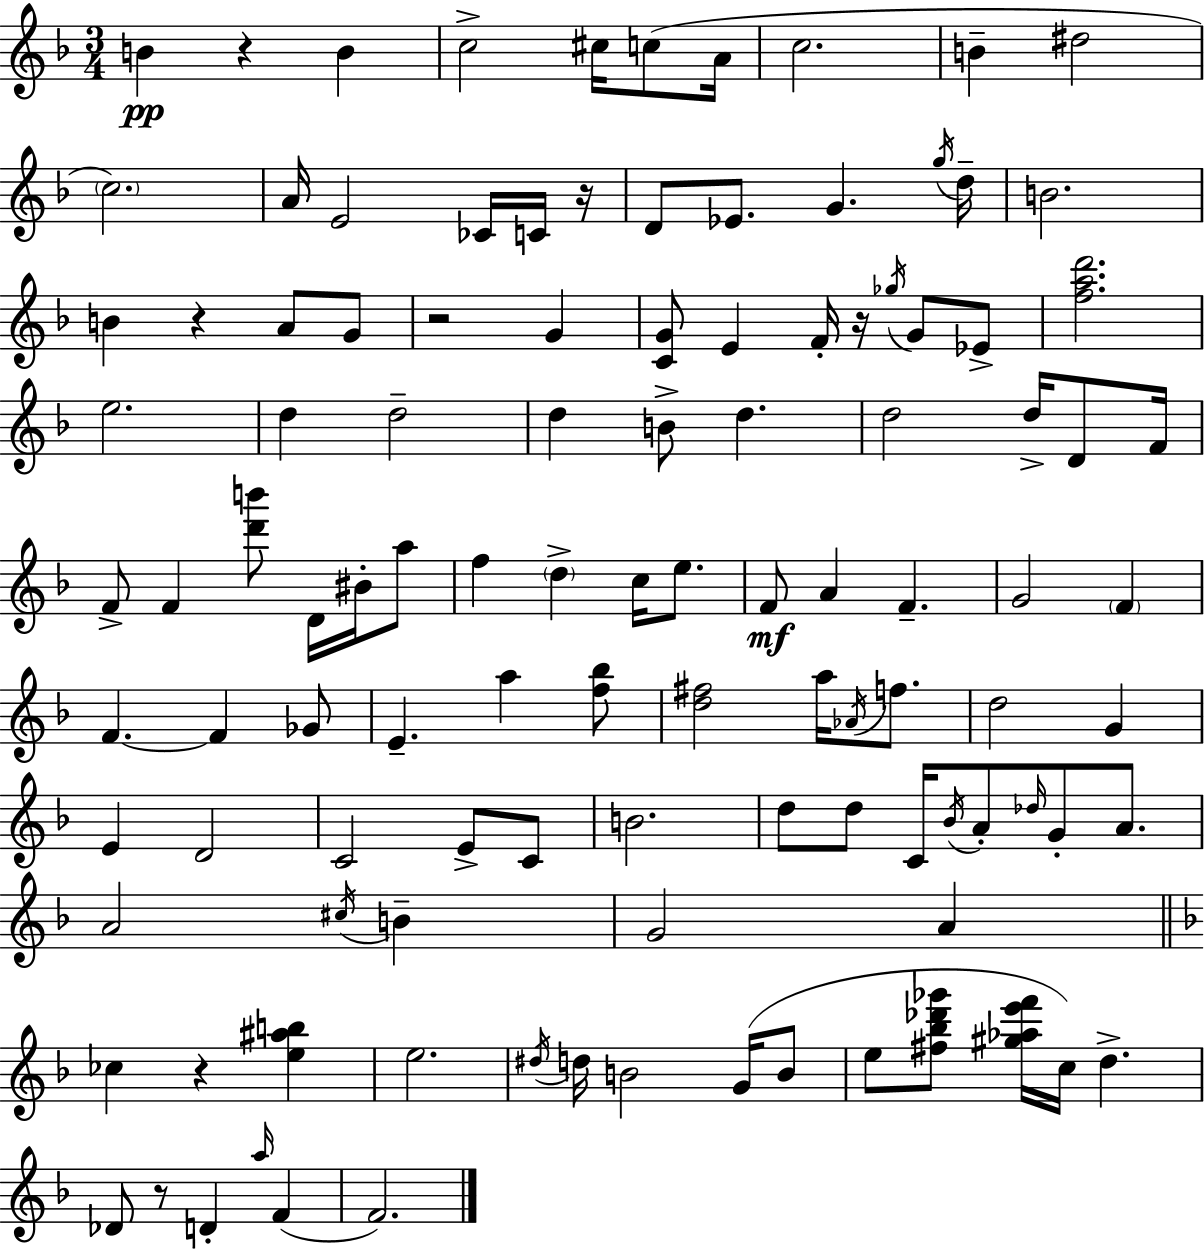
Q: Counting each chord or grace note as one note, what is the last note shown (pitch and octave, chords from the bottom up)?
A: F4